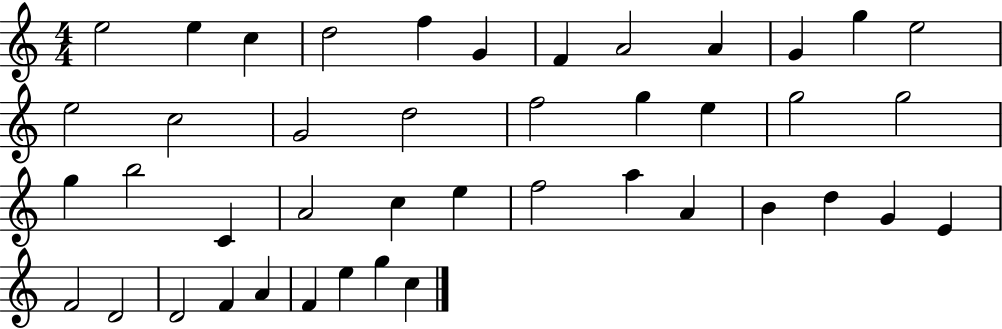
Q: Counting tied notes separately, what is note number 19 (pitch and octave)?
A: E5